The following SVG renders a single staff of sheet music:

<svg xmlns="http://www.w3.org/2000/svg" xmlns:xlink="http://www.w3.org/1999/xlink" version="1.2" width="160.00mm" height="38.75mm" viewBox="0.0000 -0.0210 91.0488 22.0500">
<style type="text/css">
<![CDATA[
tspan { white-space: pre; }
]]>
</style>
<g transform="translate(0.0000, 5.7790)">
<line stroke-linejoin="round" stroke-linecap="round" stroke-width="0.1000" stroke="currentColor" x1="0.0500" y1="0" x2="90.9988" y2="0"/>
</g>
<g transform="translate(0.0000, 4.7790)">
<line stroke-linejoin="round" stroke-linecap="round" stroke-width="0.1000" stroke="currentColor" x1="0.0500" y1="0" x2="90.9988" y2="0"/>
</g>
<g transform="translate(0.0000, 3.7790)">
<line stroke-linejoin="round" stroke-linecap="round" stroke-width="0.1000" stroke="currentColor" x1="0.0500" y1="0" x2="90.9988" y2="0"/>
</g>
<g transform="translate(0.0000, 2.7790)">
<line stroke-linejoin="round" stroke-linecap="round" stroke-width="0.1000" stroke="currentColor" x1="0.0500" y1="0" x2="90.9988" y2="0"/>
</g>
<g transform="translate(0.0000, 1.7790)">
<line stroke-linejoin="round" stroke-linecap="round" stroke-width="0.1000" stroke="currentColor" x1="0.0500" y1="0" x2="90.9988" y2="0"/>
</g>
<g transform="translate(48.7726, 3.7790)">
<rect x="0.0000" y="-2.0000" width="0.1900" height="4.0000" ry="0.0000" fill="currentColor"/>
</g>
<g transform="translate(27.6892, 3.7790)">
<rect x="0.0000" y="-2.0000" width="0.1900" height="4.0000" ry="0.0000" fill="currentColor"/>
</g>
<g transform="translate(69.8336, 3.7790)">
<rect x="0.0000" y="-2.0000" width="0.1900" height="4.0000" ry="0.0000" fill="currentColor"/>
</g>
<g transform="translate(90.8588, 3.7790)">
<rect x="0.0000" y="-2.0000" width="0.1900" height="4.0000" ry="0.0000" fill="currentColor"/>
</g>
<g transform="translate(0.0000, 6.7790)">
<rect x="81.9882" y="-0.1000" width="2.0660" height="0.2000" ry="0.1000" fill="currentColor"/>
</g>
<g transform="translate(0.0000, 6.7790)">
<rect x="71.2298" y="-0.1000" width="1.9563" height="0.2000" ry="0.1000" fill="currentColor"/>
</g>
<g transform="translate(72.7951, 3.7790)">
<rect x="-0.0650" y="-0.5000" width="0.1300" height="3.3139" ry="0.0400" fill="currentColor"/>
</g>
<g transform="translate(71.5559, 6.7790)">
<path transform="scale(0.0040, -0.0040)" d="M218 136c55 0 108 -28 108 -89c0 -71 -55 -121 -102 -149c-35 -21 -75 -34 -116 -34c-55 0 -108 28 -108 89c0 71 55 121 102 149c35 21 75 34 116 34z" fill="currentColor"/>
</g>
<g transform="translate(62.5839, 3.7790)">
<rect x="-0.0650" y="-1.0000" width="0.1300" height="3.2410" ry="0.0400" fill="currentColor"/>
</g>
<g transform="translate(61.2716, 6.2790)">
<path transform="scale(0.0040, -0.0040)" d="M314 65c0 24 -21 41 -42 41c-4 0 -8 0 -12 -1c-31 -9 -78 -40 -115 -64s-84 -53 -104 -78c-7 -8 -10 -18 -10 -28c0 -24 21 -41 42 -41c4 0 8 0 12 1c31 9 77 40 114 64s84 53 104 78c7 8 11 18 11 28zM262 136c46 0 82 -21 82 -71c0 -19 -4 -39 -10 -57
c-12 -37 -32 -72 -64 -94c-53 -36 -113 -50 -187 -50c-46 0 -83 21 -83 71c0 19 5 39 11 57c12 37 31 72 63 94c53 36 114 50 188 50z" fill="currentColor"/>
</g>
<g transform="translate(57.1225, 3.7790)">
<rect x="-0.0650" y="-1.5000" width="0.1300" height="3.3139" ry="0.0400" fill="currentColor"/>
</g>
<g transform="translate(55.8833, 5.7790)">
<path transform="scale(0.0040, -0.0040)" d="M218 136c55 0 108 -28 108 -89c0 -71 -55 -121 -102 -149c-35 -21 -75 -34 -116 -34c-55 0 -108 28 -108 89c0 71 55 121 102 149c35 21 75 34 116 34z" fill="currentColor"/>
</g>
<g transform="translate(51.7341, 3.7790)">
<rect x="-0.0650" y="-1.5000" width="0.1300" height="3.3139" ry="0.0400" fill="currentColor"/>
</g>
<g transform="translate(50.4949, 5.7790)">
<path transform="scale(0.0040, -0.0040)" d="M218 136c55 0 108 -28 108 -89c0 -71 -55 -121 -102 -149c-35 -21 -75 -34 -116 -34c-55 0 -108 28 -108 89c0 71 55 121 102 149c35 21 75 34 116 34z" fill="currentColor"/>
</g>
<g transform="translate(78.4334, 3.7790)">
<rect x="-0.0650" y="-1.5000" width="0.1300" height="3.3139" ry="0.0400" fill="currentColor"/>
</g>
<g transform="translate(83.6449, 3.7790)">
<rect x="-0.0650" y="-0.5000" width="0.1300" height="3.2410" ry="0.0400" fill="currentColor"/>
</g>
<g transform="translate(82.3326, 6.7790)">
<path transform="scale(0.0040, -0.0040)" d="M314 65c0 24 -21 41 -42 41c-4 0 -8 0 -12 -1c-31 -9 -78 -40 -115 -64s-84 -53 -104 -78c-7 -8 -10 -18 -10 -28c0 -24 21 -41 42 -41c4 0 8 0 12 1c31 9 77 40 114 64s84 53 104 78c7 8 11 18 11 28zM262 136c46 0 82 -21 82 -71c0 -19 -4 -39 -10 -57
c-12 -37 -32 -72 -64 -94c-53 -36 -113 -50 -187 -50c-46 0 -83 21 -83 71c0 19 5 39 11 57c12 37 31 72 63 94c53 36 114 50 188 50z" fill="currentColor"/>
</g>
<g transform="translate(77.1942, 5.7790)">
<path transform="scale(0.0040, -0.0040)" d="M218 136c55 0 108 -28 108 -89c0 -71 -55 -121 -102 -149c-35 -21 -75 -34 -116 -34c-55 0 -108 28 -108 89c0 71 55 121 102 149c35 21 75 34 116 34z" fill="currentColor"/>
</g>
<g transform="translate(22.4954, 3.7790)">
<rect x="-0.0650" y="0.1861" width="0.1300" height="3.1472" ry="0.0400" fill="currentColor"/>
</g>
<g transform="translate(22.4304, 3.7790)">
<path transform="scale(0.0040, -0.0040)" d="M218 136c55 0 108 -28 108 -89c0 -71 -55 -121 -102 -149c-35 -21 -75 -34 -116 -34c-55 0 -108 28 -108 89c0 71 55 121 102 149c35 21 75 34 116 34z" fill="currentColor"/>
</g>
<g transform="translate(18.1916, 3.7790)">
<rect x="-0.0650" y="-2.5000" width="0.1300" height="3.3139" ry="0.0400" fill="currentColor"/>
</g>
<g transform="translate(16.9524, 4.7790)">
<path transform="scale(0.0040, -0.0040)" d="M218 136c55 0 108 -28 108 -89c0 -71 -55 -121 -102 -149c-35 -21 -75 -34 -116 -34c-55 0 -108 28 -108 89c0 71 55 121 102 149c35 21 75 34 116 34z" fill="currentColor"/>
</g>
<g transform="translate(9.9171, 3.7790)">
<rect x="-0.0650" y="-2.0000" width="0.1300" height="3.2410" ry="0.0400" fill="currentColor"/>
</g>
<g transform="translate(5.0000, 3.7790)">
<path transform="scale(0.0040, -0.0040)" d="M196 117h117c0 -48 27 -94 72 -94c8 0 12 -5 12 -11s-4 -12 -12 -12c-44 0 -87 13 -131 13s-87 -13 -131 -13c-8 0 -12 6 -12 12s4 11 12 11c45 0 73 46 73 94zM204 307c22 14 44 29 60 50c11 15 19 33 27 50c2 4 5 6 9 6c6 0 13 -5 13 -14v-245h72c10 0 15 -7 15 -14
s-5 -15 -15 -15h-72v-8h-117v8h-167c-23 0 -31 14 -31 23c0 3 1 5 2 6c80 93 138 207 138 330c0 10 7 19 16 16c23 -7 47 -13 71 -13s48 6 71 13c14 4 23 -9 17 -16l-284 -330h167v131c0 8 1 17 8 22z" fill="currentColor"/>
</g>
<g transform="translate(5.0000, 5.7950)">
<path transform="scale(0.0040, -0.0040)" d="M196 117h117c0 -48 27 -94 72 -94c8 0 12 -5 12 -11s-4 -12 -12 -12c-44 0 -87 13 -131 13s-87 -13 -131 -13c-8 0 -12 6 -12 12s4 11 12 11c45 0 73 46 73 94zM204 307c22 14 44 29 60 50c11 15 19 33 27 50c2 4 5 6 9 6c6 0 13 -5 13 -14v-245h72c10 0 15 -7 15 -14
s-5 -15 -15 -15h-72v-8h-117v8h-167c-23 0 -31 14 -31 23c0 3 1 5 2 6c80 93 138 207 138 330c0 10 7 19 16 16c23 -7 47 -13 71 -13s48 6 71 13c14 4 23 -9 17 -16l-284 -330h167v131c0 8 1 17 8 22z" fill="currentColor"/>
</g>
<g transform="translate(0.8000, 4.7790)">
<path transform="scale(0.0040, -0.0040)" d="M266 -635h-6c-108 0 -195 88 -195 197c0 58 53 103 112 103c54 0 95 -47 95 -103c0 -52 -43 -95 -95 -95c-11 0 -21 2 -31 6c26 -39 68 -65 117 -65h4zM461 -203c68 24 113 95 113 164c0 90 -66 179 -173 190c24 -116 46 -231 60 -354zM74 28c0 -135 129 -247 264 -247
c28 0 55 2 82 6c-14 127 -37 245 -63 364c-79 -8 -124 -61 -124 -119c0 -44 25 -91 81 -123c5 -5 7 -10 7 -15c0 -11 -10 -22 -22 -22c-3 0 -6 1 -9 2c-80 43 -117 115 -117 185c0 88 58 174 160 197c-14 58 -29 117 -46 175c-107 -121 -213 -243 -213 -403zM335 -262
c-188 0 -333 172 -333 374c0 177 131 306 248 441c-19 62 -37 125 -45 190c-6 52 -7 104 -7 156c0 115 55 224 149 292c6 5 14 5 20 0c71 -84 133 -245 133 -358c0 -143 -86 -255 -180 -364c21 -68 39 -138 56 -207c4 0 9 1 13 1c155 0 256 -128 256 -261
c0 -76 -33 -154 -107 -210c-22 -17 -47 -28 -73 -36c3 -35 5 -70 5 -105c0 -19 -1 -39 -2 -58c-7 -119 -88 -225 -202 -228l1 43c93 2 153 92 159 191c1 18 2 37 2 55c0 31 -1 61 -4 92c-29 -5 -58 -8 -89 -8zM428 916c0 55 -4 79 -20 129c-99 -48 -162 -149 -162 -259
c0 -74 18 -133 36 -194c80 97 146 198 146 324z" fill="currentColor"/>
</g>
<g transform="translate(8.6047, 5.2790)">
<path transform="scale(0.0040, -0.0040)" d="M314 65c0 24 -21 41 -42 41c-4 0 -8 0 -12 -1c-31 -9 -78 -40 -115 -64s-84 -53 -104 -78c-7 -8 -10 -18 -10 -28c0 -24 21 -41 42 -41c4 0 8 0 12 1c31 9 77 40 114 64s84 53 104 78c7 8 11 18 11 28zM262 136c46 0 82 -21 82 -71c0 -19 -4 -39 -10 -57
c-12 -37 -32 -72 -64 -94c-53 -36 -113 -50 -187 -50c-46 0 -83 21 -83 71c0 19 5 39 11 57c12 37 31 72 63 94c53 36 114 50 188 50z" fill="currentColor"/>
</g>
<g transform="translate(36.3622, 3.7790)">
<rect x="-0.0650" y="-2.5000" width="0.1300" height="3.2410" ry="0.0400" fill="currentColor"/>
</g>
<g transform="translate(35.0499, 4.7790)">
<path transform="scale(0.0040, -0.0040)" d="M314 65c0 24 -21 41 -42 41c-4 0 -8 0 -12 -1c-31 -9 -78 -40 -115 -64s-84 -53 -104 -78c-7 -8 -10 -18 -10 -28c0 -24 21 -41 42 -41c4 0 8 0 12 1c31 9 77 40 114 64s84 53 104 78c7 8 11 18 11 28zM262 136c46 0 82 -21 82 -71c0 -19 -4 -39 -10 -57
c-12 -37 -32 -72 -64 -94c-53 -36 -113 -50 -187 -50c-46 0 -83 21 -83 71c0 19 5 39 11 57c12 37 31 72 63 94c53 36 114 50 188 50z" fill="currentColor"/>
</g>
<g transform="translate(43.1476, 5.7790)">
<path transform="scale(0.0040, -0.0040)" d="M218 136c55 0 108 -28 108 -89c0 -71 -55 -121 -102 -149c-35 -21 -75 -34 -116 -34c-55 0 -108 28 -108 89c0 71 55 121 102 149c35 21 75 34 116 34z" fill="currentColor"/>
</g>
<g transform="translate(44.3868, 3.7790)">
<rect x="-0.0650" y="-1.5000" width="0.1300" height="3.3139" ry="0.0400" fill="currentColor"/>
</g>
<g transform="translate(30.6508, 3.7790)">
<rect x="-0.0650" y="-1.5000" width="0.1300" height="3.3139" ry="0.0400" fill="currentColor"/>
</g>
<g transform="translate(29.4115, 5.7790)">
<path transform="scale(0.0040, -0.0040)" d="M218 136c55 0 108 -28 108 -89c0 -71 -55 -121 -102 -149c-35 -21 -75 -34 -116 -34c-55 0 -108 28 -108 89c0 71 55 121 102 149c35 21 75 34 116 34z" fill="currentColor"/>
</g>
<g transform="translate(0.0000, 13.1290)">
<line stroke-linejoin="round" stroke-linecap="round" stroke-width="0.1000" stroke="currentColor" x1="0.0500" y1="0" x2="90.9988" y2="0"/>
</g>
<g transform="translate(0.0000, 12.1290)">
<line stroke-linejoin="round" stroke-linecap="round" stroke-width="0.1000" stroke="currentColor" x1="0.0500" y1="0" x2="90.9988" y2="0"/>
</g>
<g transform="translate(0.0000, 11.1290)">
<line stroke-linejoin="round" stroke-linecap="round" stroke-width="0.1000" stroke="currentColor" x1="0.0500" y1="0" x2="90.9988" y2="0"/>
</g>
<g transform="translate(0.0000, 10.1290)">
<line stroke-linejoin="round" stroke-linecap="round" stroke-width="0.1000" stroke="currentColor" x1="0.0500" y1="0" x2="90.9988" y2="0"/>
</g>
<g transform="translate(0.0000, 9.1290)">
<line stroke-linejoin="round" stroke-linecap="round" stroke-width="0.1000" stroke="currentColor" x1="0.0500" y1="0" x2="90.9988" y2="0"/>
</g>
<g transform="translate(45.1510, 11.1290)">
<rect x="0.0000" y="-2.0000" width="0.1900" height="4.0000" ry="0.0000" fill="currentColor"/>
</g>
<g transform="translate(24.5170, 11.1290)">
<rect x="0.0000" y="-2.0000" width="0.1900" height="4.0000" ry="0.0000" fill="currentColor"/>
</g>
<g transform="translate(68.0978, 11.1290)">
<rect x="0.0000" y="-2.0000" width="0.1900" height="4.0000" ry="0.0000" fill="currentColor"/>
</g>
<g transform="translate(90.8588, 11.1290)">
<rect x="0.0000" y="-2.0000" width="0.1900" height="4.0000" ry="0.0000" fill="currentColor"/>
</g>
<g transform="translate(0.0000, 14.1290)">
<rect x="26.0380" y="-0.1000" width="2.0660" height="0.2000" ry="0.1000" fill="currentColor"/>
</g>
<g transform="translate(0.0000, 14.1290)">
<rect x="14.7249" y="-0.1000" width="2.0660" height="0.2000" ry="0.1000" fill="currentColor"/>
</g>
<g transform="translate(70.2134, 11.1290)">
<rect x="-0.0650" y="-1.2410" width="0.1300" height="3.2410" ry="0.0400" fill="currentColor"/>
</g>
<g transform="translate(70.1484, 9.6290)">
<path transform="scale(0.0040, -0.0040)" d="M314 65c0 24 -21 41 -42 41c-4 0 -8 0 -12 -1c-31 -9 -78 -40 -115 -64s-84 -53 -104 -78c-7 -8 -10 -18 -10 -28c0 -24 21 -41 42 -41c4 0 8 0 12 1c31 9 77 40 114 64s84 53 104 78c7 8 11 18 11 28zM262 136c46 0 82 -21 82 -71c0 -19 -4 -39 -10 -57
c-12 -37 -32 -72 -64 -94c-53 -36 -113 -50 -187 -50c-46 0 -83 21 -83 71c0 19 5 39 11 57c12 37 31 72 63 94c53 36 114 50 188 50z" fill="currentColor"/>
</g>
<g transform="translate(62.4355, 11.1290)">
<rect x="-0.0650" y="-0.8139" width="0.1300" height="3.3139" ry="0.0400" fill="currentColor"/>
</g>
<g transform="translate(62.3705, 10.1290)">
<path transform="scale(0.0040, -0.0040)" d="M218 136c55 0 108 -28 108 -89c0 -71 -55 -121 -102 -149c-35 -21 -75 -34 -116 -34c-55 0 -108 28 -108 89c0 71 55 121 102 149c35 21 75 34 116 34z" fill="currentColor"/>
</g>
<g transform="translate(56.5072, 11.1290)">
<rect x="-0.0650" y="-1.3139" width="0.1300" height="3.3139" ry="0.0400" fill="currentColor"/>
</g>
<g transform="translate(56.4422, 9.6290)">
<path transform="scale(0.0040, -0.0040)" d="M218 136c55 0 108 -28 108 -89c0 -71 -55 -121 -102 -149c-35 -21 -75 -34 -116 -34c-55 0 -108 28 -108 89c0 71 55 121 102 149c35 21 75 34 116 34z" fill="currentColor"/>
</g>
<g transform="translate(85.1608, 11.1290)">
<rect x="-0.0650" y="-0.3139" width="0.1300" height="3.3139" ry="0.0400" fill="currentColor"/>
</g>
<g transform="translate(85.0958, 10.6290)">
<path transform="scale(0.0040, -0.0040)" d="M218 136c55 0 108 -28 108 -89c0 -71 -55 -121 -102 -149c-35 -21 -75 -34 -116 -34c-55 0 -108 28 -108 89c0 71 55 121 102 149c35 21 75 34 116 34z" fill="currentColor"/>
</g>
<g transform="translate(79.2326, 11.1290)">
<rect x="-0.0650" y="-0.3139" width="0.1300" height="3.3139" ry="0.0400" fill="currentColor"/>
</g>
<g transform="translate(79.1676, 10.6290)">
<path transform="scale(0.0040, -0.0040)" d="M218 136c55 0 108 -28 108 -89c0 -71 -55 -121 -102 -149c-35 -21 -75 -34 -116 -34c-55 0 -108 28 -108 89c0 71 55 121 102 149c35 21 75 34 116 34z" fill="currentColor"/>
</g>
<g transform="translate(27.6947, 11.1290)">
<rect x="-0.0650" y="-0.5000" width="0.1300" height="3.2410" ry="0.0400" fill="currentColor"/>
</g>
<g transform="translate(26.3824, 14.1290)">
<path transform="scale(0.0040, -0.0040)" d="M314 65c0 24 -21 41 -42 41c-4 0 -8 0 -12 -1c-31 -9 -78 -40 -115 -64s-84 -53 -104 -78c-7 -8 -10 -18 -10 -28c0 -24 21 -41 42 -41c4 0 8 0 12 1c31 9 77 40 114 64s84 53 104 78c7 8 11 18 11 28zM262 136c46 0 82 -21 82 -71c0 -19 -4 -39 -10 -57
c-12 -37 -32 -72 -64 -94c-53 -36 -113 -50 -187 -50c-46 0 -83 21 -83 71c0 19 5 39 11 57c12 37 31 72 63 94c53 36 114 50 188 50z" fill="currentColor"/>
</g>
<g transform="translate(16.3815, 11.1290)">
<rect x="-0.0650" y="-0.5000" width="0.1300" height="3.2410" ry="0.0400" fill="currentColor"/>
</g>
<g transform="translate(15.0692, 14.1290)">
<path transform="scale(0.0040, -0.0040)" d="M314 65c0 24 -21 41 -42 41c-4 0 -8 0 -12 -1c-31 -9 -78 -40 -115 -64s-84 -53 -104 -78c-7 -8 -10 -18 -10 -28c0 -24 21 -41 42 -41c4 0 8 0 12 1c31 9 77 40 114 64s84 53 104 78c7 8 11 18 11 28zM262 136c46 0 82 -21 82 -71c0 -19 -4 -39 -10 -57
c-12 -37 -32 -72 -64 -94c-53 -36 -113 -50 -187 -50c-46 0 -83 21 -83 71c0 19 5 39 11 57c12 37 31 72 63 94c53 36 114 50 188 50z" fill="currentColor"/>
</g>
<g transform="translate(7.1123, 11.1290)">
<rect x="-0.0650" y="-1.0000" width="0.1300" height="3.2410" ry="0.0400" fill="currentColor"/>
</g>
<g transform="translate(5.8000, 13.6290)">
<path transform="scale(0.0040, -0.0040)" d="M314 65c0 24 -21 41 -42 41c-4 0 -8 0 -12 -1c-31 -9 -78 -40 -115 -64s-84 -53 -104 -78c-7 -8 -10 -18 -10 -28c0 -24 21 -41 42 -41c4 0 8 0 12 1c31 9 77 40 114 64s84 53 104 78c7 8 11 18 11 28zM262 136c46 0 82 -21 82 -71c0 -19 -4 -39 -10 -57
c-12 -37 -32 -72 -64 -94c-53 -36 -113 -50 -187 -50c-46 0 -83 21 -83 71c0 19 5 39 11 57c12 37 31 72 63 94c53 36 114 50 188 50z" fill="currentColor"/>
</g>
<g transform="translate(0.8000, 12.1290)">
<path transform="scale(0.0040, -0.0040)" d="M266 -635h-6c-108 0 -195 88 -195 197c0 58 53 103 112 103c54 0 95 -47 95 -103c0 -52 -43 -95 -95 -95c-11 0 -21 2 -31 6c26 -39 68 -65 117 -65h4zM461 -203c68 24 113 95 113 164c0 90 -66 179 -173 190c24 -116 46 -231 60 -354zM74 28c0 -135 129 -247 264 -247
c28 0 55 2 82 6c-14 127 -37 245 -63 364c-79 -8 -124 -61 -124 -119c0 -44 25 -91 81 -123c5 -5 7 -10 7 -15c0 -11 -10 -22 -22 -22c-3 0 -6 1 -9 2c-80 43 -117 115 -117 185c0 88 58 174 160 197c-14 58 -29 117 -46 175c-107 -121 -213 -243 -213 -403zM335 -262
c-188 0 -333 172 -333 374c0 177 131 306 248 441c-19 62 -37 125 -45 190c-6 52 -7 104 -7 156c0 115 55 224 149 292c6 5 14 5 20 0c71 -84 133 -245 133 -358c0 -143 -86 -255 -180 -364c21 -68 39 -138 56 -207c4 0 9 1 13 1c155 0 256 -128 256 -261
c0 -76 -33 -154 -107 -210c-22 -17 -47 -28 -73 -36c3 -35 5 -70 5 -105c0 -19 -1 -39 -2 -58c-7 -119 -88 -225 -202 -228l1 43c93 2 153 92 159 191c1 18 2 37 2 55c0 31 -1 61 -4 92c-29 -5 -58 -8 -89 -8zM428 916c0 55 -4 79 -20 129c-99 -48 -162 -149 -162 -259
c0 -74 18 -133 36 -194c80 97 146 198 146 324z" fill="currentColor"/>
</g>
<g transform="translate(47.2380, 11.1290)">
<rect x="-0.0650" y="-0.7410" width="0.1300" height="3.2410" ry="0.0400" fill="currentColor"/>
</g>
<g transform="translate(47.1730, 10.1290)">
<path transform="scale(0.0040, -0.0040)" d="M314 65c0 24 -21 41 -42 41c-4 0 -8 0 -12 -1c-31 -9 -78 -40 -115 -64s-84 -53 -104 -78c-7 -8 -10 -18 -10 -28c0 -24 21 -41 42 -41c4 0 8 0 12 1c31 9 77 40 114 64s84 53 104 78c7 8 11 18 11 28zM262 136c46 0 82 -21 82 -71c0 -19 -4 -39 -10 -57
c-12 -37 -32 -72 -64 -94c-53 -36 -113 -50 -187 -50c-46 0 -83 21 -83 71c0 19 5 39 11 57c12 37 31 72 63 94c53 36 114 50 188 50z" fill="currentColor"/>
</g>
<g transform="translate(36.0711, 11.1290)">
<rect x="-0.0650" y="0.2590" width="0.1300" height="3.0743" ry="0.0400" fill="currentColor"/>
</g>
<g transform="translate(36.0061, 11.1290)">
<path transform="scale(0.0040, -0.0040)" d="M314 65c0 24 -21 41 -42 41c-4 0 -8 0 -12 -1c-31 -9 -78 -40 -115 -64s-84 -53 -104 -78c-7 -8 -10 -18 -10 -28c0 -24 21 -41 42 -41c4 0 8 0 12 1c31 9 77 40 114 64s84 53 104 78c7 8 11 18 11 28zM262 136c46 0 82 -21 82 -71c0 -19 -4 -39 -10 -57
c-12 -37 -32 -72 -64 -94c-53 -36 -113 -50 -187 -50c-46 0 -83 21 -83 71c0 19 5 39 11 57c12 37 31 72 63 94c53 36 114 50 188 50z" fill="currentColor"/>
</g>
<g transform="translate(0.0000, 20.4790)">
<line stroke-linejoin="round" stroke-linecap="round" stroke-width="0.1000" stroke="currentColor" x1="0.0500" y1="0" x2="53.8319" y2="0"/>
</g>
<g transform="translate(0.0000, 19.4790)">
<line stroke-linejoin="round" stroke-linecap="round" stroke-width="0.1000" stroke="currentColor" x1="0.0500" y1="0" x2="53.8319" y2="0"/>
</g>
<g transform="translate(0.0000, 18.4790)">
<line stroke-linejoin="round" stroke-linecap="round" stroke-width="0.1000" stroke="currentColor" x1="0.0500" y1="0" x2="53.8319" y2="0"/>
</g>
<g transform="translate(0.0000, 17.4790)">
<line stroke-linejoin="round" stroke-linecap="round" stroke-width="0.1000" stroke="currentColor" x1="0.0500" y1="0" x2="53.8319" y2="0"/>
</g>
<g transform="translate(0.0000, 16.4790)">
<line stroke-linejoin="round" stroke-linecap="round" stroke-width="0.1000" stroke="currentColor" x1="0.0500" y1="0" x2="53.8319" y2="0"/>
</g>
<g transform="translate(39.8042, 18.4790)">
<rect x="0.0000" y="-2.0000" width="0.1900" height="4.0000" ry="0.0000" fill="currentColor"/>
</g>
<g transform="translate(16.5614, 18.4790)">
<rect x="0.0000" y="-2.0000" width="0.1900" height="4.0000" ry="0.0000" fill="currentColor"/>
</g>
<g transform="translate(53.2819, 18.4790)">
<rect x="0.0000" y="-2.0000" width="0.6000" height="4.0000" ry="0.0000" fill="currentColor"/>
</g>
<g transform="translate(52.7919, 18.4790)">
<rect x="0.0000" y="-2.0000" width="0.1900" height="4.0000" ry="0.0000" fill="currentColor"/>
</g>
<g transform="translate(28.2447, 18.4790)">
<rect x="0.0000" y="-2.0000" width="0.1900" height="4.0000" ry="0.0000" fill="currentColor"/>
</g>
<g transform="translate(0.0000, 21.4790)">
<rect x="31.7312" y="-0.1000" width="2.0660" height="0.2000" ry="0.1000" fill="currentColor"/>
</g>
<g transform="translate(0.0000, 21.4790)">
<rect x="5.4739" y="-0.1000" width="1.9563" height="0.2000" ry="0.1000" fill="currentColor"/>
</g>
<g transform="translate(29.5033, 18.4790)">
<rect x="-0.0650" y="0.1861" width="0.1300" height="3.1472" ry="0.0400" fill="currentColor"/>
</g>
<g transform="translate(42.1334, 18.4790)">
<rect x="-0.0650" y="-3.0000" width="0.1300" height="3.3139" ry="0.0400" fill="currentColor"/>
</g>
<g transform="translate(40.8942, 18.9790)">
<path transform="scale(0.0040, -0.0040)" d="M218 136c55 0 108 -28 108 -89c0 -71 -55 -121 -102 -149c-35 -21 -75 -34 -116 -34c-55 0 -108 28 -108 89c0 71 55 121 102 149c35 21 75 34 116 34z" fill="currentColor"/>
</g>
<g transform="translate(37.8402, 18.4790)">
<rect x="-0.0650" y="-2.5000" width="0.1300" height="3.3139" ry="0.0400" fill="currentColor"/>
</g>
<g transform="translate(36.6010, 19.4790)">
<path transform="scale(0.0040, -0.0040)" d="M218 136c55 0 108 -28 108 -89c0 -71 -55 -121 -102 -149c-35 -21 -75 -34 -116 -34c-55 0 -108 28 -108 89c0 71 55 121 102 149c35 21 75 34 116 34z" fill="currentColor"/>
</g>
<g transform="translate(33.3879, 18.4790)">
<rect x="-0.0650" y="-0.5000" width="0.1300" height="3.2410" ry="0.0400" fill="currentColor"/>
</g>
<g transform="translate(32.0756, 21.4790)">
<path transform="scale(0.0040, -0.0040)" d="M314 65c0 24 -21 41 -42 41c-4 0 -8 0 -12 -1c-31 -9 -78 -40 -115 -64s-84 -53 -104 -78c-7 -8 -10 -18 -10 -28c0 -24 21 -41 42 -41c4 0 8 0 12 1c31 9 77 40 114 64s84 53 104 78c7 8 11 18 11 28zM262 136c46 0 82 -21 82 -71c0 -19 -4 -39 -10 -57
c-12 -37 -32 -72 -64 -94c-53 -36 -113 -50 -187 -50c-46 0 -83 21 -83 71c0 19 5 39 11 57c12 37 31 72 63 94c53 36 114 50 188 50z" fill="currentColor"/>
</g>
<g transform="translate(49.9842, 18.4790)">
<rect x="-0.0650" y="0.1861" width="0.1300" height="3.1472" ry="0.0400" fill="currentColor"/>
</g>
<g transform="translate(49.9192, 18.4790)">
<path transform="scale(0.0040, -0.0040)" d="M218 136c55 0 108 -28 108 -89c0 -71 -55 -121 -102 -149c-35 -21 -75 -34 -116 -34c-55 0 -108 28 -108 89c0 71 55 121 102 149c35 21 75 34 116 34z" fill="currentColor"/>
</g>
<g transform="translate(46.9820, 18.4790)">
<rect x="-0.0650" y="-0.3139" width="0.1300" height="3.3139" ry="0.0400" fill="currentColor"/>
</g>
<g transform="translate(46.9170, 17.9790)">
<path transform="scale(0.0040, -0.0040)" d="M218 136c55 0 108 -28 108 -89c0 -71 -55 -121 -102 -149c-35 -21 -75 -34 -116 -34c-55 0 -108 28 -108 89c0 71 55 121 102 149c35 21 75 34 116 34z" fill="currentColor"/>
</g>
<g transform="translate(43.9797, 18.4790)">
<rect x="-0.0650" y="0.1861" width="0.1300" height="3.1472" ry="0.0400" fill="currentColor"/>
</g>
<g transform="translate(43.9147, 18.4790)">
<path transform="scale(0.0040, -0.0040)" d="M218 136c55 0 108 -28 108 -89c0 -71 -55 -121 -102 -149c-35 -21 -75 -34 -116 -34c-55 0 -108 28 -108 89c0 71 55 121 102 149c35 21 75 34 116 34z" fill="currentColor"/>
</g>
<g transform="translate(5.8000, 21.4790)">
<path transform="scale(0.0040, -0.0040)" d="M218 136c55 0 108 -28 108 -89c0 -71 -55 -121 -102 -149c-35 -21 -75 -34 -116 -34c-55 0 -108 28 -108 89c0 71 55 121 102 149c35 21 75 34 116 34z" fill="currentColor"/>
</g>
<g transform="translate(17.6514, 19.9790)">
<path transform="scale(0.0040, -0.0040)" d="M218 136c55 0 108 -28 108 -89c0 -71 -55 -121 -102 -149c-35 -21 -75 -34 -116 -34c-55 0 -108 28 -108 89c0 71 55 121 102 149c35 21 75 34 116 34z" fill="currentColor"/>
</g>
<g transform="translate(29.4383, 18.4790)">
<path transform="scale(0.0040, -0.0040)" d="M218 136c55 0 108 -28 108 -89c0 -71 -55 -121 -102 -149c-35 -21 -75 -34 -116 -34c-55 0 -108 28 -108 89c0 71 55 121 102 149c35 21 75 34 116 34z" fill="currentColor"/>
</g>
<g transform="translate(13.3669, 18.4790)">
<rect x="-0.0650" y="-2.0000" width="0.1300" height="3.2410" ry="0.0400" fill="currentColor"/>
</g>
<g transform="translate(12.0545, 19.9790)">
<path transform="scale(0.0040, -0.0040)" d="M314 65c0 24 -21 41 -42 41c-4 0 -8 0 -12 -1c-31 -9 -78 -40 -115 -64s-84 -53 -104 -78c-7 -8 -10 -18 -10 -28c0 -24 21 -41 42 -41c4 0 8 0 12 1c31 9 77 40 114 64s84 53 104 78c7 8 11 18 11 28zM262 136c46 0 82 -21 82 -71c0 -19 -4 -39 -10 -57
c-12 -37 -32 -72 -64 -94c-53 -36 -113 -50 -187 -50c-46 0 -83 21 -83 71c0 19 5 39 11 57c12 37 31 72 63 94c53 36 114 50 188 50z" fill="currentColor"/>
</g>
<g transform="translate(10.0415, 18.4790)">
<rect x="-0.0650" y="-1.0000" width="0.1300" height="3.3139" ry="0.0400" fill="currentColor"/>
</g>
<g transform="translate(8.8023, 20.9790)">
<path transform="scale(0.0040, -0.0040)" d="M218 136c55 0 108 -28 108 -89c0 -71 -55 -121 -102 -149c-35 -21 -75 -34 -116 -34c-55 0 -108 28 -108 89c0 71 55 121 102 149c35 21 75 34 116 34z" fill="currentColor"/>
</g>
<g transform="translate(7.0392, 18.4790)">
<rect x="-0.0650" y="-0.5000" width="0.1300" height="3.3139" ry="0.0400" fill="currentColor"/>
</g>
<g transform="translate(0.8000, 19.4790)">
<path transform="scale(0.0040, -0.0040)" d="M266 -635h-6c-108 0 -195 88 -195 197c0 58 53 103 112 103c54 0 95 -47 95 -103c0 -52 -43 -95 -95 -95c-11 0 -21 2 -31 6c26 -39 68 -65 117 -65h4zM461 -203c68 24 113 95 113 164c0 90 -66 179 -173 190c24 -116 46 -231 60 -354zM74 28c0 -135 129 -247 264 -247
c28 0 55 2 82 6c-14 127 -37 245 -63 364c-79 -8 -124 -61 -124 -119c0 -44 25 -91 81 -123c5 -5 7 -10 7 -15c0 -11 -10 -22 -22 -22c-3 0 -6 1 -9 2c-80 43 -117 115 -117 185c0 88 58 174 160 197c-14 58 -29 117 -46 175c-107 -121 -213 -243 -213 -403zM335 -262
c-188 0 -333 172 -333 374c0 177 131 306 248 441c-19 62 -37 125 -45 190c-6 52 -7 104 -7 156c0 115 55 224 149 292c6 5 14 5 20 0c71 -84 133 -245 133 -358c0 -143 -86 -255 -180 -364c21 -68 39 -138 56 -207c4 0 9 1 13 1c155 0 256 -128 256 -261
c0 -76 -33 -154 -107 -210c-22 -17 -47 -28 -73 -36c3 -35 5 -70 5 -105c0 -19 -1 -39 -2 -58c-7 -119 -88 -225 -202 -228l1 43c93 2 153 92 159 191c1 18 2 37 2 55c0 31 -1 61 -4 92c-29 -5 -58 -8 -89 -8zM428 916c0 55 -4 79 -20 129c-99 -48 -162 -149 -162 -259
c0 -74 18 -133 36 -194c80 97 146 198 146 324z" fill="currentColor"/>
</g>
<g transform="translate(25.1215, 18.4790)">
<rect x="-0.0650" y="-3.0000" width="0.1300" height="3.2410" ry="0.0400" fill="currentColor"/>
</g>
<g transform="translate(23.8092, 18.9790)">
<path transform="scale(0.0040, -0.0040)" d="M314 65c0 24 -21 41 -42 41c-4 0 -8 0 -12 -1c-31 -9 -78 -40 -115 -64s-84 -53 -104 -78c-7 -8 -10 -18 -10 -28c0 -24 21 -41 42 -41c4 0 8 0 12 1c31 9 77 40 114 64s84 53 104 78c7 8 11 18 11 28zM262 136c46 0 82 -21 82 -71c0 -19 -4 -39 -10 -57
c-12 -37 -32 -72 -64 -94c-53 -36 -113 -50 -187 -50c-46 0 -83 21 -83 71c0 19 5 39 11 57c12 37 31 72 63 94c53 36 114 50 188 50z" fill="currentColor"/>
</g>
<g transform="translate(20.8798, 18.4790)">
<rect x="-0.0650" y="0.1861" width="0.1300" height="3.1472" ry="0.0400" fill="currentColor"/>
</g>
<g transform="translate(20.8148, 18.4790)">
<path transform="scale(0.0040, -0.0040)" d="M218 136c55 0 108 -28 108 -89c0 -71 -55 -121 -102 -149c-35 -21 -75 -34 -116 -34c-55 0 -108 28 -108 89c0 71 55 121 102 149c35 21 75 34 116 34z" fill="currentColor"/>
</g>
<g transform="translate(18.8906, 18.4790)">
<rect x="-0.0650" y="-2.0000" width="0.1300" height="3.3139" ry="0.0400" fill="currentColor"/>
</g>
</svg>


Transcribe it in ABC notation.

X:1
T:
M:4/4
L:1/8
K:C
F4 G2 B2 | E2 G4 E2 | E2 E2 D4 | C2 E2 C4 |
D4 C4 | C4 B4 | d4 e2 d2 | e4 c2 c2 |
C2 D2 F4 | F2 B2 A4 | B2 C4 G2 | A2 B2 c2 B2 |]